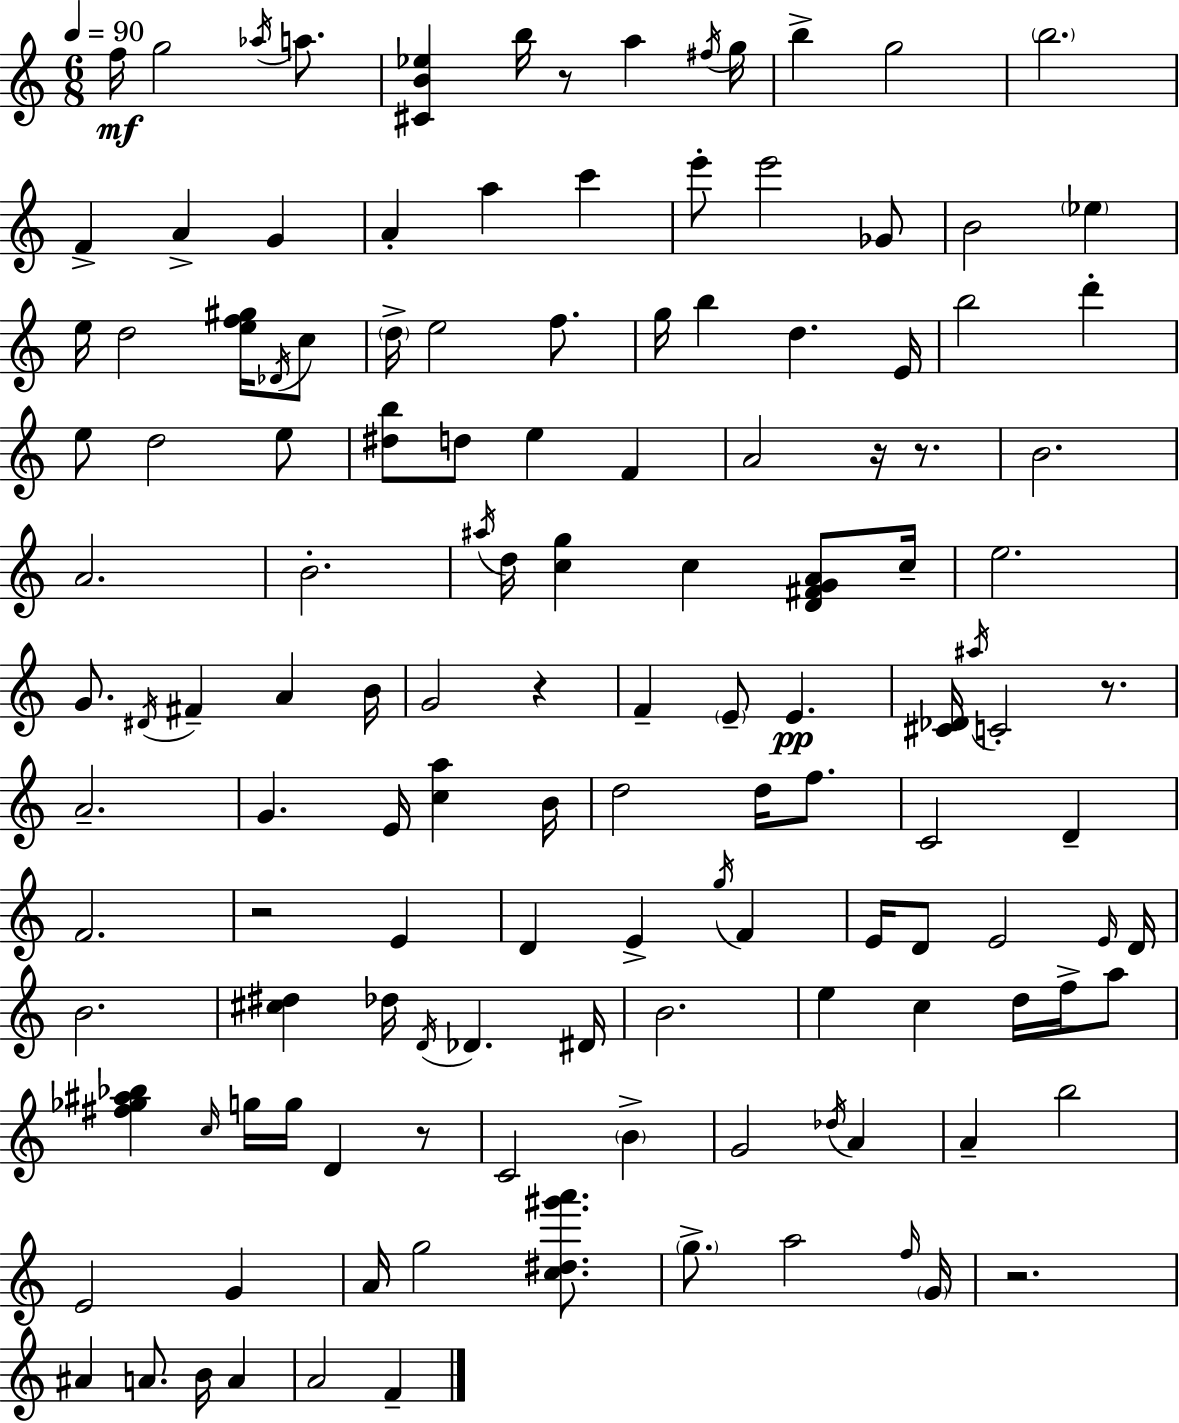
{
  \clef treble
  \numericTimeSignature
  \time 6/8
  \key a \minor
  \tempo 4 = 90
  f''16\mf g''2 \acciaccatura { aes''16 } a''8. | <cis' b' ees''>4 b''16 r8 a''4 \acciaccatura { fis''16 } g''16 | b''4-> g''2 | \parenthesize b''2. | \break f'4-> a'4-> g'4 | a'4-. a''4 c'''4 | e'''8-. e'''2 ges'8 | b'2 \parenthesize ees''4 | \break e''16 d''2 <e'' f'' gis''>16 \acciaccatura { des'16 } c''8 | \parenthesize d''16-> e''2 f''8. | g''16 b''4 d''4. e'16 | b''2 d'''4-. | \break e''8 d''2 e''8 | <dis'' b''>8 d''8 e''4 f'4 | a'2 r16 r8. | b'2. | \break a'2. | b'2.-. | \acciaccatura { ais''16 } d''16 <c'' g''>4 c''4 <d' fis' g' a'>8 c''16-- | e''2. | \break g'8. \acciaccatura { dis'16 } fis'4-- a'4 b'16 | g'2 r4 | f'4-- \parenthesize e'8-- e'4.\pp | <cis' des'>16 \acciaccatura { ais''16 } c'2-. r8. | \break a'2.-- | g'4. e'16 <c'' a''>4 b'16 | d''2 d''16 f''8. | c'2 d'4-- | \break f'2. | r2 e'4 | d'4 e'4-> \acciaccatura { g''16 } f'4 | e'16 d'8 e'2 \grace { e'16 } d'16 | \break b'2. | <cis'' dis''>4 des''16 \acciaccatura { d'16 } des'4. dis'16 | b'2. | e''4 c''4 d''16 f''16-> a''8 | \break <fis'' ges'' ais'' bes''>4 \grace { c''16 } g''16 g''16 d'4 r8 | c'2 \parenthesize b'4-> | g'2 \acciaccatura { des''16 } a'4 | a'4-- b''2 | \break e'2 g'4 | a'16 g''2 <c'' dis'' gis''' a'''>8. | \parenthesize g''8.-> a''2 \grace { f''16 } \parenthesize g'16 | r2. | \break ais'4 a'8. b'16 a'4 | a'2 f'4-- | \bar "|."
}